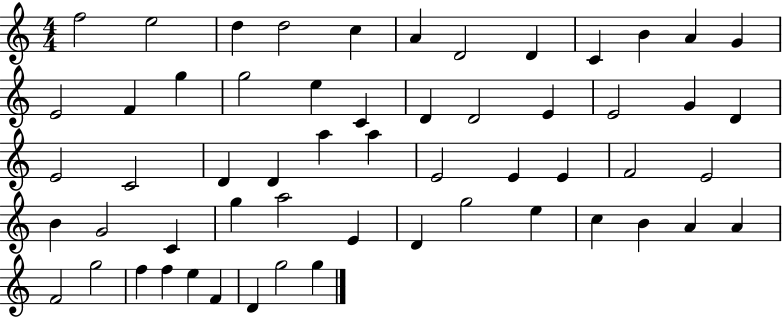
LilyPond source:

{
  \clef treble
  \numericTimeSignature
  \time 4/4
  \key c \major
  f''2 e''2 | d''4 d''2 c''4 | a'4 d'2 d'4 | c'4 b'4 a'4 g'4 | \break e'2 f'4 g''4 | g''2 e''4 c'4 | d'4 d'2 e'4 | e'2 g'4 d'4 | \break e'2 c'2 | d'4 d'4 a''4 a''4 | e'2 e'4 e'4 | f'2 e'2 | \break b'4 g'2 c'4 | g''4 a''2 e'4 | d'4 g''2 e''4 | c''4 b'4 a'4 a'4 | \break f'2 g''2 | f''4 f''4 e''4 f'4 | d'4 g''2 g''4 | \bar "|."
}